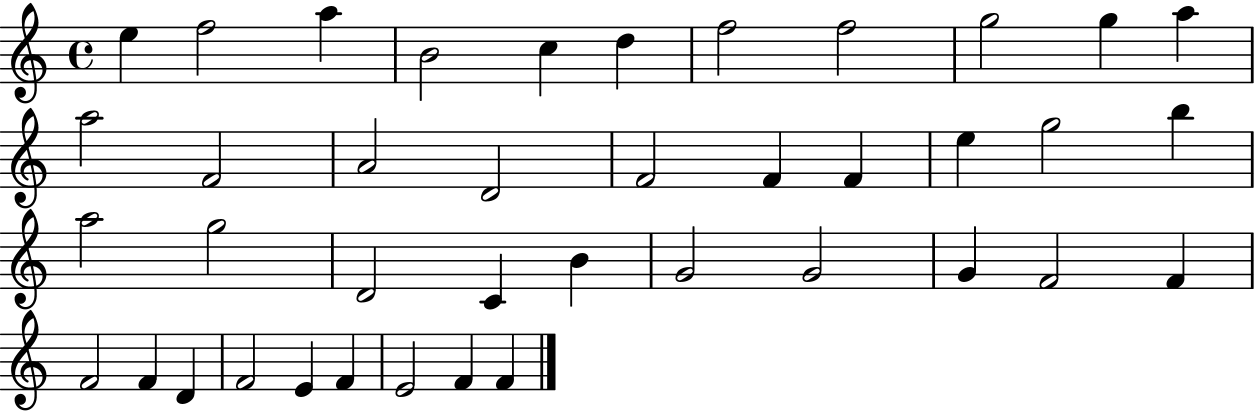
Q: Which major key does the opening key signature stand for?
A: C major